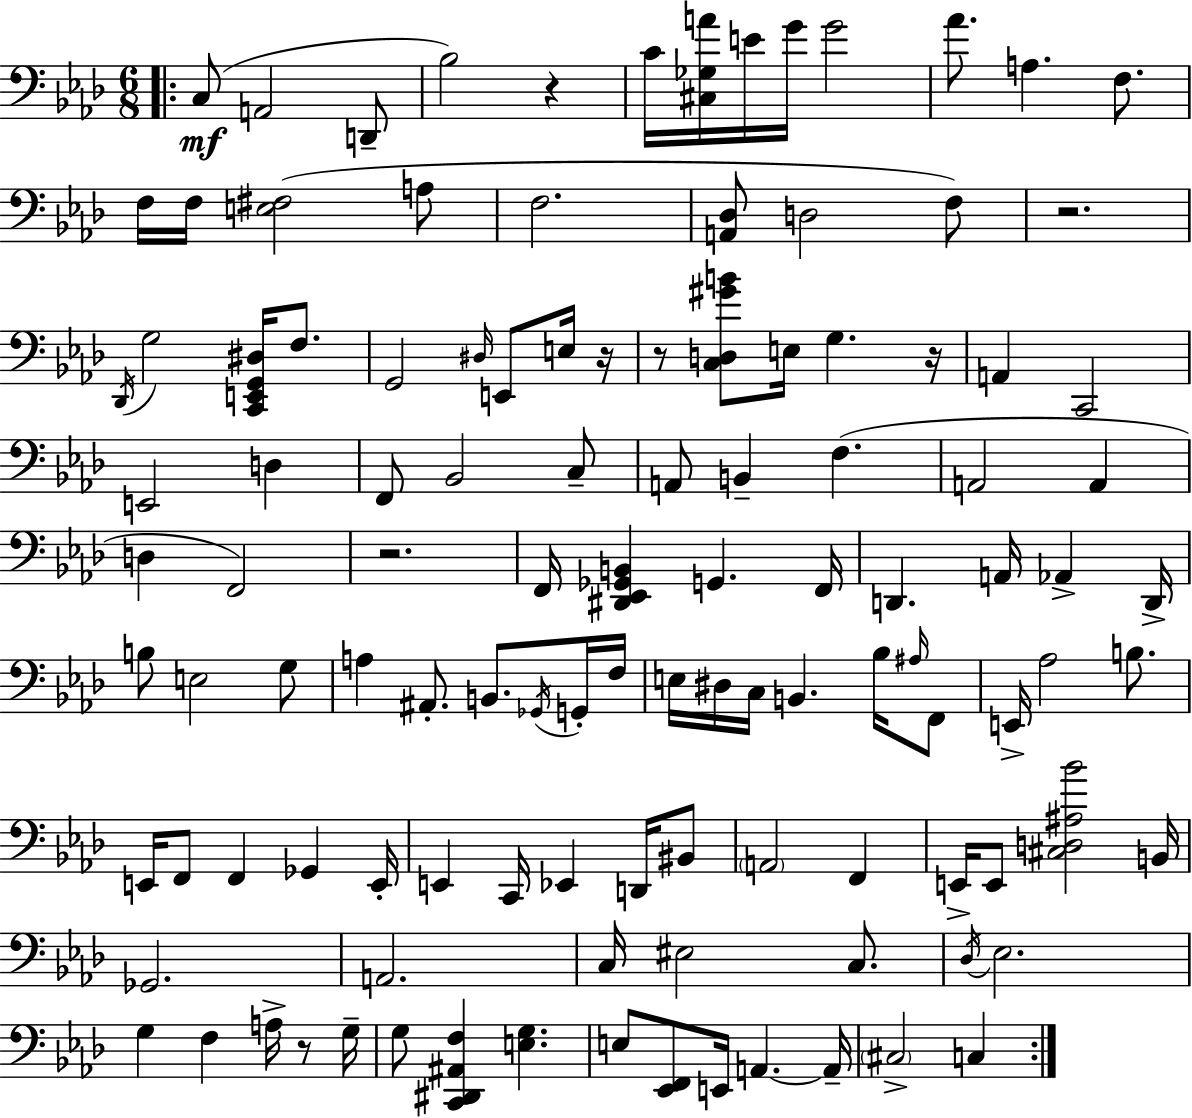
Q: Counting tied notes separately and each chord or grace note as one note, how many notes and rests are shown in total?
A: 116